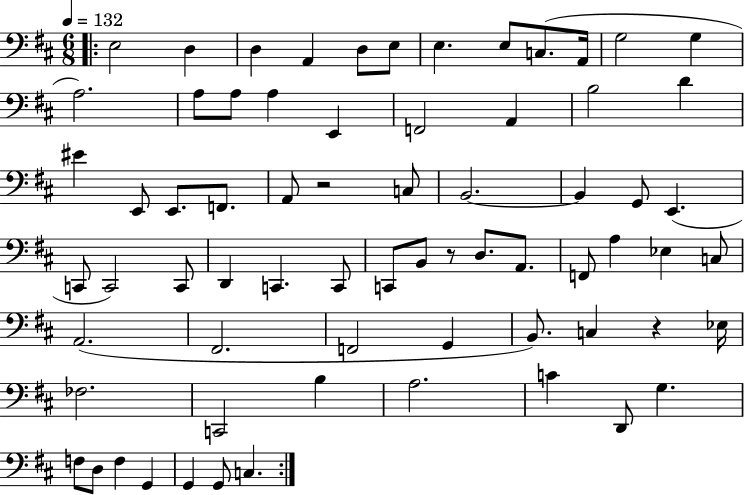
{
  \clef bass
  \numericTimeSignature
  \time 6/8
  \key d \major
  \tempo 4 = 132
  \repeat volta 2 { \bar ".|:" e2 d4 | d4 a,4 d8 e8 | e4. e8 c8.( a,16 | g2 g4 | \break a2.) | a8 a8 a4 e,4 | f,2 a,4 | b2 d'4 | \break eis'4 e,8 e,8. f,8. | a,8 r2 c8 | b,2.~ | b,4 g,8 e,4.( | \break c,8 c,2) c,8 | d,4 c,4. c,8 | c,8 b,8 r8 d8. a,8. | f,8 a4 ees4 c8 | \break a,2.( | fis,2. | f,2 g,4 | b,8.) c4 r4 ees16 | \break fes2. | c,2 b4 | a2. | c'4 d,8 g4. | \break f8 d8 f4 g,4 | g,4 g,8 c4. | }
}